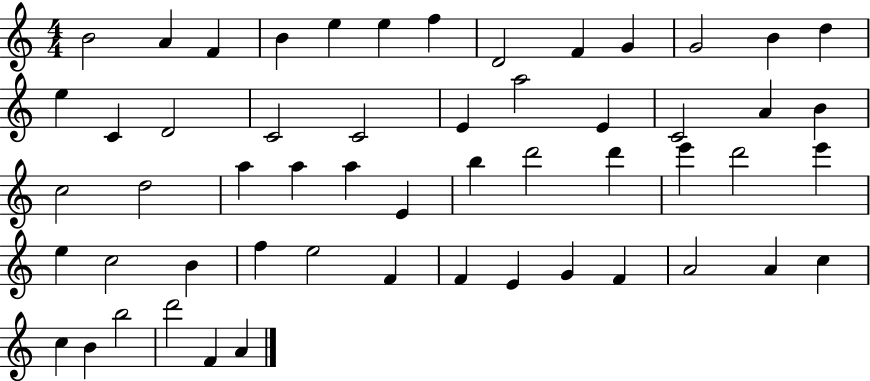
B4/h A4/q F4/q B4/q E5/q E5/q F5/q D4/h F4/q G4/q G4/h B4/q D5/q E5/q C4/q D4/h C4/h C4/h E4/q A5/h E4/q C4/h A4/q B4/q C5/h D5/h A5/q A5/q A5/q E4/q B5/q D6/h D6/q E6/q D6/h E6/q E5/q C5/h B4/q F5/q E5/h F4/q F4/q E4/q G4/q F4/q A4/h A4/q C5/q C5/q B4/q B5/h D6/h F4/q A4/q